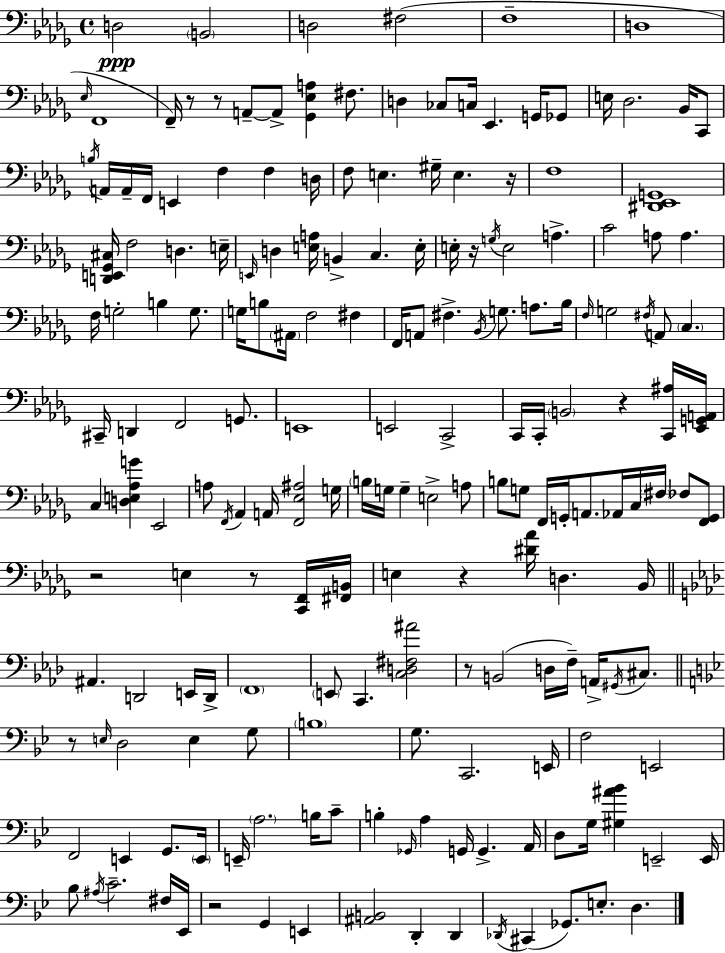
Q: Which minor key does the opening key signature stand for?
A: Bb minor